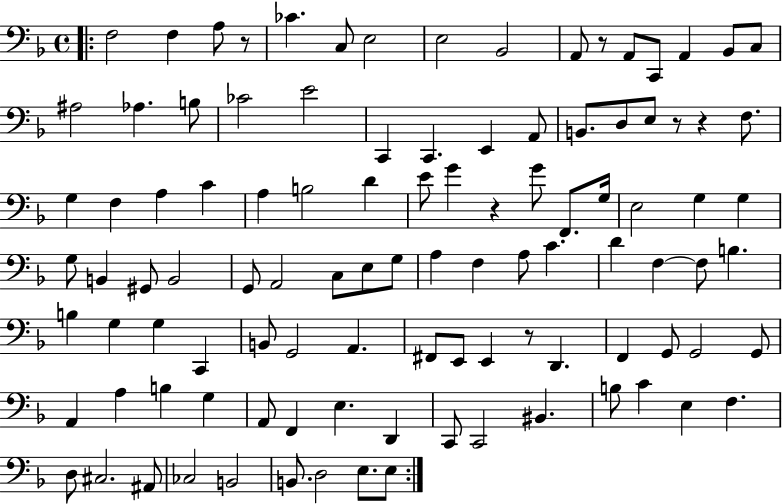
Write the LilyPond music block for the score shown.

{
  \clef bass
  \time 4/4
  \defaultTimeSignature
  \key f \major
  \repeat volta 2 { \bar ".|:" f2 f4 a8 r8 | ces'4. c8 e2 | e2 bes,2 | a,8 r8 a,8 c,8 a,4 bes,8 c8 | \break ais2 aes4. b8 | ces'2 e'2 | c,4 c,4. e,4 a,8 | b,8. d8 e8 r8 r4 f8. | \break g4 f4 a4 c'4 | a4 b2 d'4 | e'8 g'4 r4 g'8 f,8. g16 | e2 g4 g4 | \break g8 b,4 gis,8 b,2 | g,8 a,2 c8 e8 g8 | a4 f4 a8 c'4. | d'4 f4~ f8 b4. | \break b4 g4 g4 c,4 | b,8 g,2 a,4. | fis,8 e,8 e,4 r8 d,4. | f,4 g,8 g,2 g,8 | \break a,4 a4 b4 g4 | a,8 f,4 e4. d,4 | c,8 c,2 bis,4. | b8 c'4 e4 f4. | \break d8 cis2. ais,8 | ces2 b,2 | b,8. d2 e8. e8 | }
}